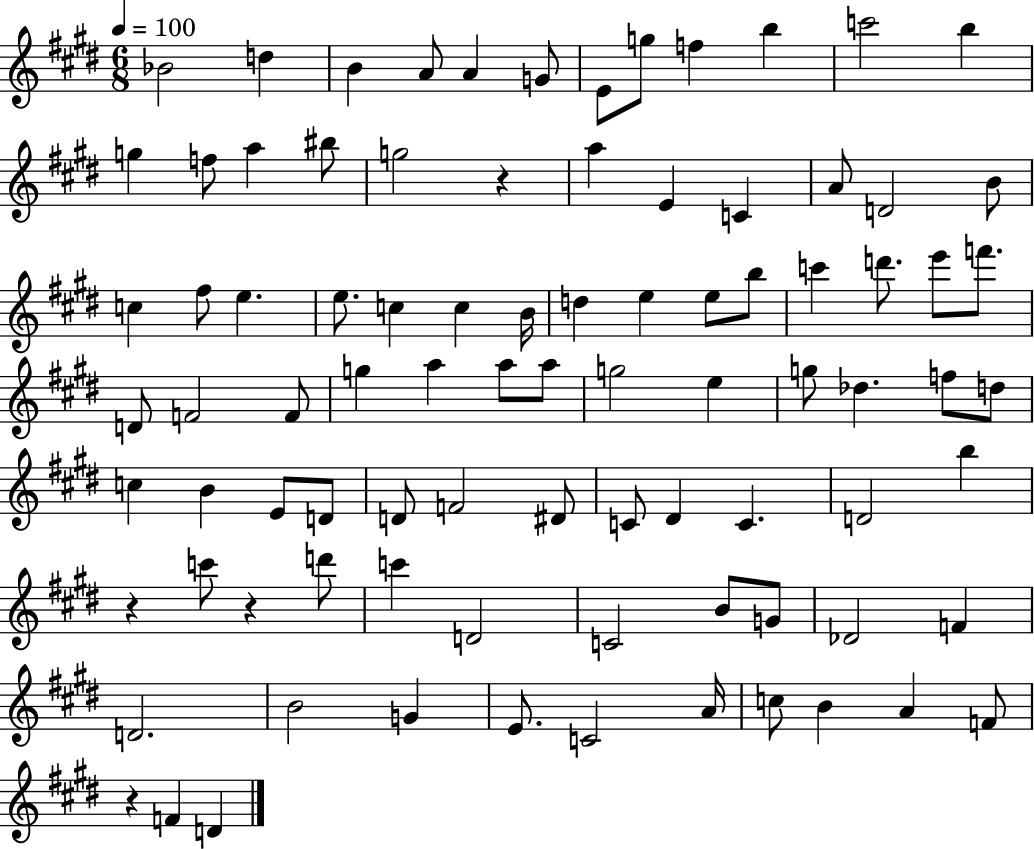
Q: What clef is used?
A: treble